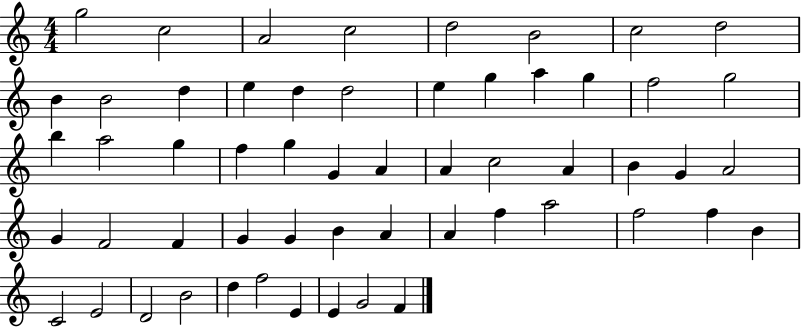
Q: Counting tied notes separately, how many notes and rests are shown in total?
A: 56